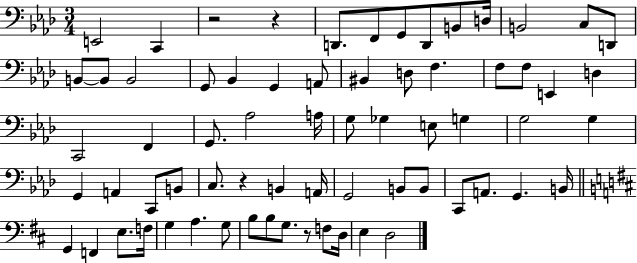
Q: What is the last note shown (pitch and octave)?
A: D3